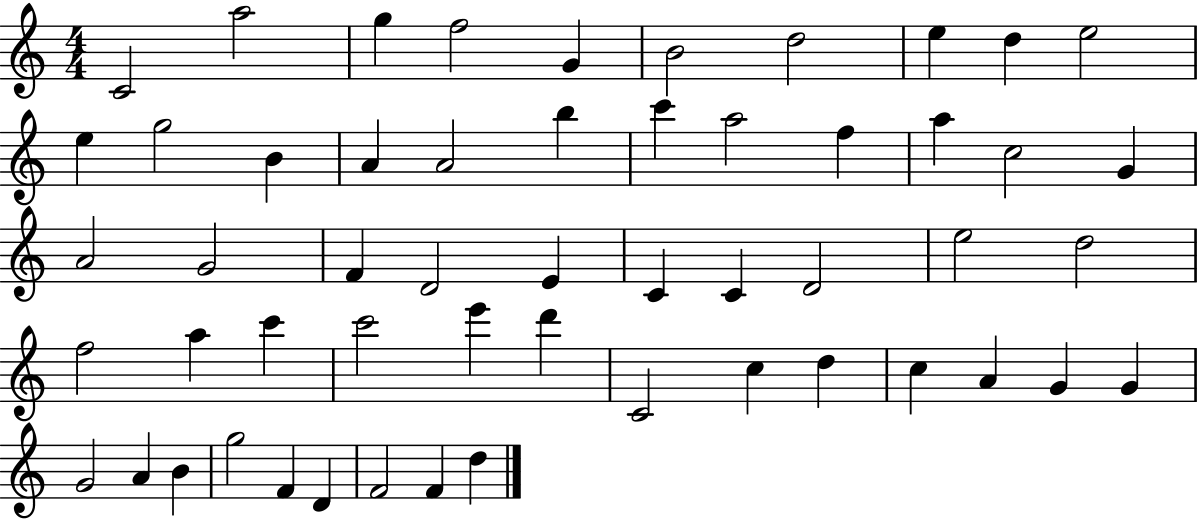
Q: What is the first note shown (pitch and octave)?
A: C4